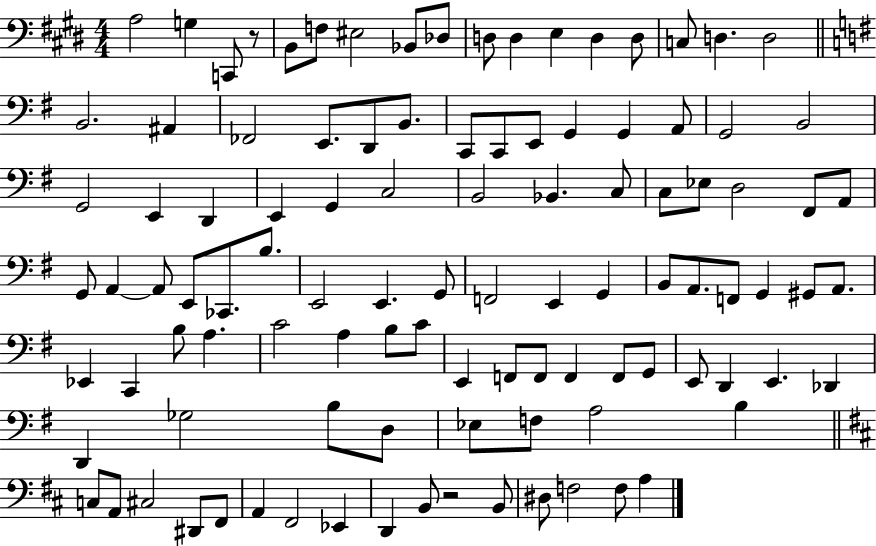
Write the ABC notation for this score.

X:1
T:
M:4/4
L:1/8
K:E clef=bass
A,4 =G,2 =C,, z | B,, =F, ^E,4 _B,, _D, | =D, =D,2 E,2 =D,2 =D, | =C, =D,3 =D,4 ||
K:Em clef=bass
B,,6 ^A,,2 | _F,,4 E,,3/2 D,, B,,3/2 | C,, C,, E,, G,,2 G,,2 A,, | G,,4 B,,4 |
G,,4 E,,2 D,,2 | E,,2 G,,2 C,4 | B,,4 _B,,3 C, | C, _E, D,4 F,, A,, |
G,, A,,2- A,, E,, _C,,3/2 B,3/2 | E,,4 E,,3 G,, | =F,,4 E,,2 G,,2 | B,, A,,3/2 =F,, G,,2 ^G,, A,,3/2 |
_E,,2 C,,2 B, A,3 | C4 A,2 B, C | E,,2 =F,, =F,, =F,,2 =F,, G,, | E,, D,,2 E,,3 _D,,2 |
D,,2 _G,4 B, D, | _E, =F, A,4 B,2 ||
K:Bm clef=bass
=C, A,, ^C,4 ^D,, F,, | A,,2 F,,4 _E,,2 | D,,2 B,, z4 B,, | ^D, =F,4 =F, A,2 |]